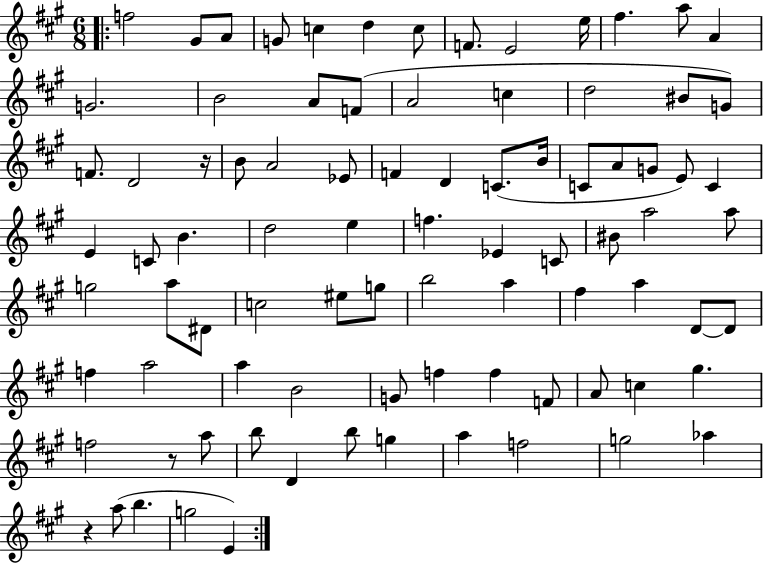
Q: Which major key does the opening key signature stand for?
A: A major